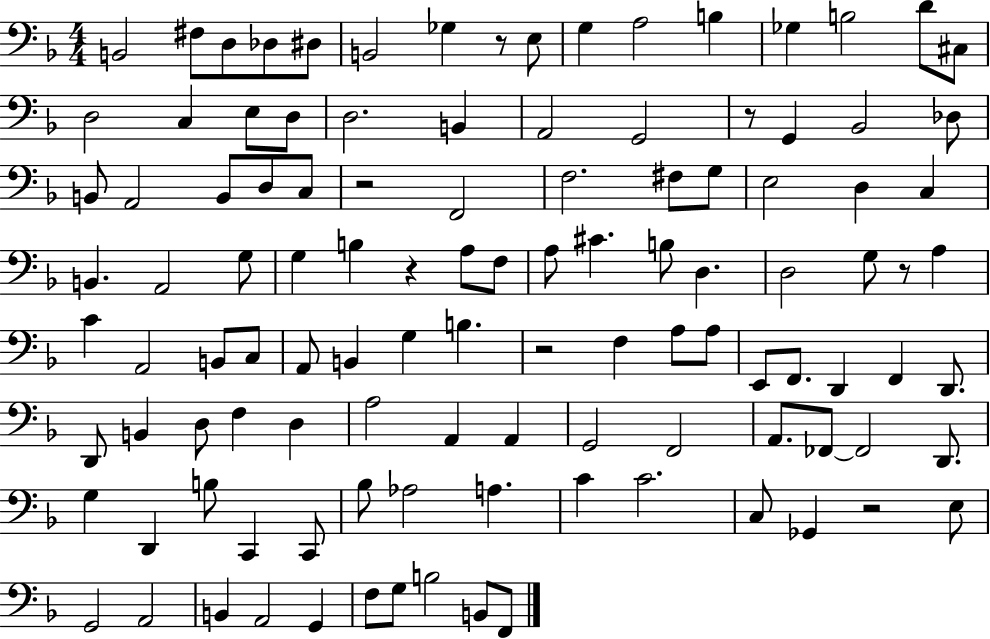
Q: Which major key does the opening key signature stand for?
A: F major